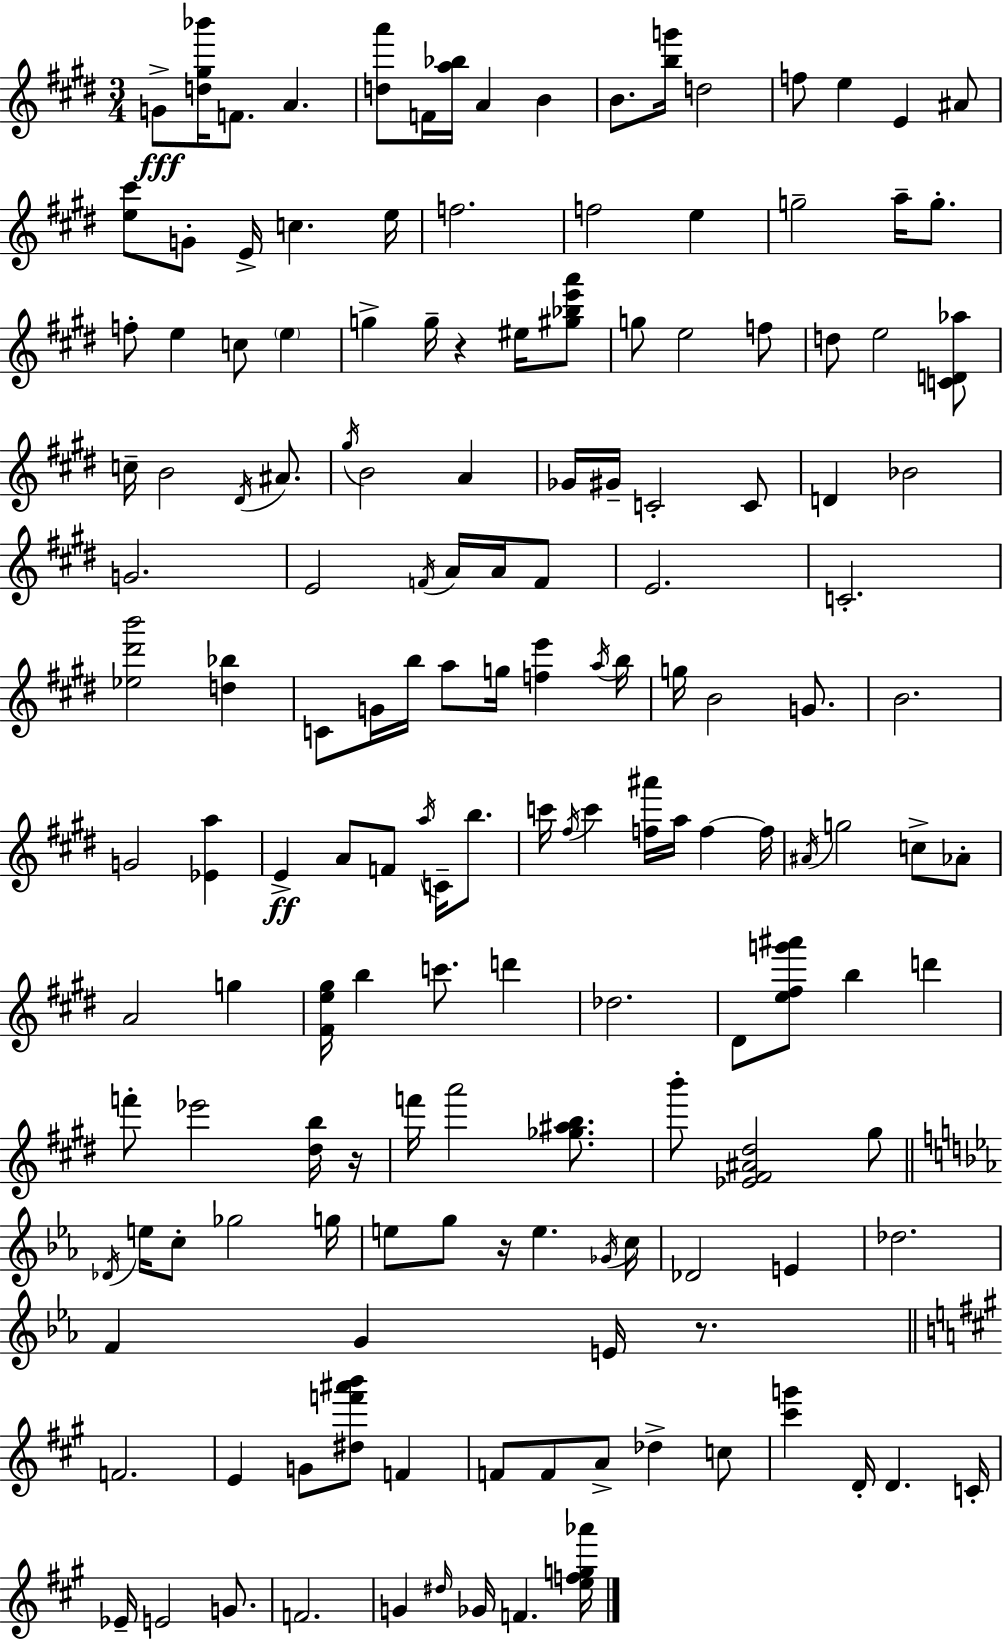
X:1
T:
M:3/4
L:1/8
K:E
!fff!!accent!=G [=d^g_b']/2 =F3/2 A3 | [=da'] =F/2 [a_b]/2 A2 =B2 | B3/2 [b=g']/2 =d4 | =f e2 E2 ^A |
[ec'] .=G !accent!E/2 =c3 e/2 | =f6 | =f4 e2 | !tenuto!=g4 !tenuto!a/2 .=g3/2 |
.=f e2 =c e2 | !accent!=g2 !tenuto!=g/2 z2 ^e/2 [^g_b=e'a'] | =g e4 =f | =d e4 [=C=D_a] |
!tenuto!=c/2 B4 {/D/2} ^A3/2 | {/g/2} B4 A2 | _G/2 !tenuto!^G/2 .=C4 =C | =D2 _B4 |
=G6 | E4 {/=F/2} A/2 A/2 =F | E6 | .=C6 |
[_ed'b']4 [=d_b]2 | =C =G/2 b/2 a =g/2 [=fe']2 {/a/2} b/2 | =g/2 B4 =G3/2 | B6 |
=G4 [_Ea]2 | !ff!!accent!E2 A =F {/a/2} !tenuto!=C/2 b3/2 | =c'/2 {/f/2} =c'2 [=f^a']/2 =a/2 =f2- =f/2 | {/^A/2} =g4 !accent!=c ._A |
A4 =g2 | [Feg]/2 b2 =c'3/2 =d'2 | _d6 | D [ef=g'^a'] b2 =d'2 |
.=f' _e'4 [db]/2 z/2 | =f'/2 a'4 [_g^ab]3/2 | .b' [_EF^Ad]4 g ||
K:Cm
{/_D/2} =e/2 .c _g4 =g/2 | =e g z/2 =e3 {/_G/2} c/2 | _D4 =E2 | _d6 |
F2 G2 =E/2 z3/2 ||
K:A
=F6 | E2 =G [^d=f'^a'b'] =F2 | =F =F !accent!A !accent!_d2 =c | [c'=g']2 .D/2 D3 .=C/2 |
!tenuto!_E/2 =E4 =G3/2 | =F6 | =G2 {^d/2} _G/2 =F3 [e=f=g_a']/2 |]